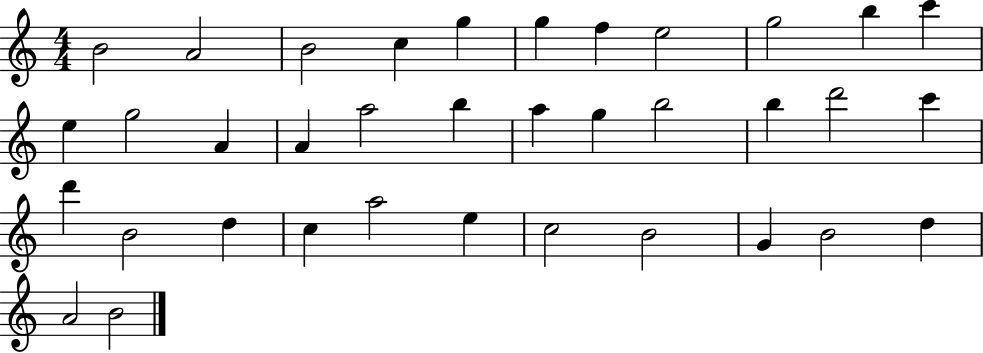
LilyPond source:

{
  \clef treble
  \numericTimeSignature
  \time 4/4
  \key c \major
  b'2 a'2 | b'2 c''4 g''4 | g''4 f''4 e''2 | g''2 b''4 c'''4 | \break e''4 g''2 a'4 | a'4 a''2 b''4 | a''4 g''4 b''2 | b''4 d'''2 c'''4 | \break d'''4 b'2 d''4 | c''4 a''2 e''4 | c''2 b'2 | g'4 b'2 d''4 | \break a'2 b'2 | \bar "|."
}